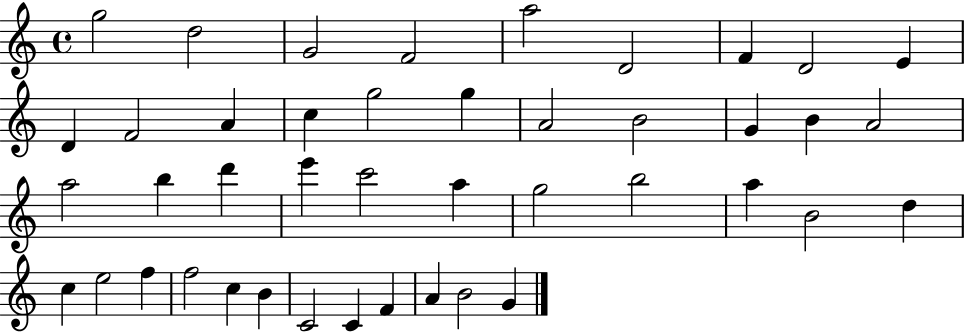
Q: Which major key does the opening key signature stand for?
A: C major